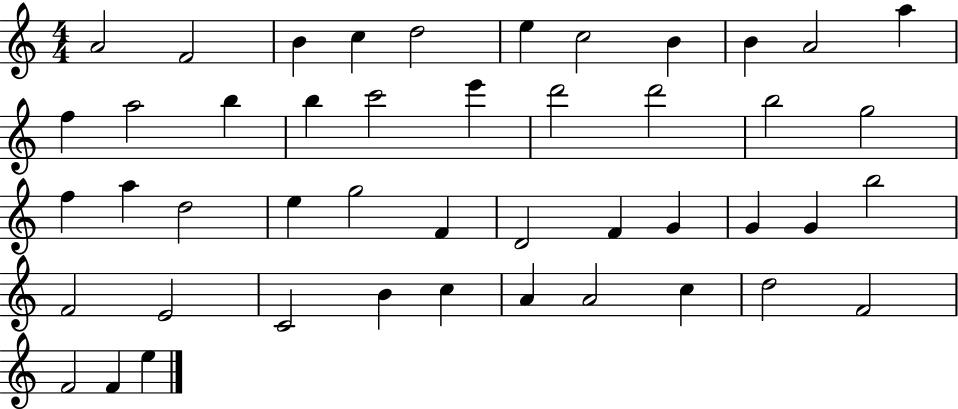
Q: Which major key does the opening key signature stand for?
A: C major